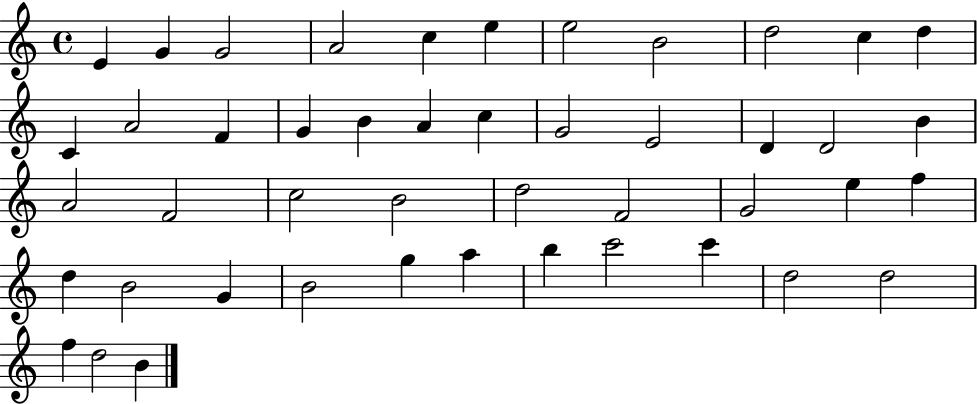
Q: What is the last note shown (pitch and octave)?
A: B4